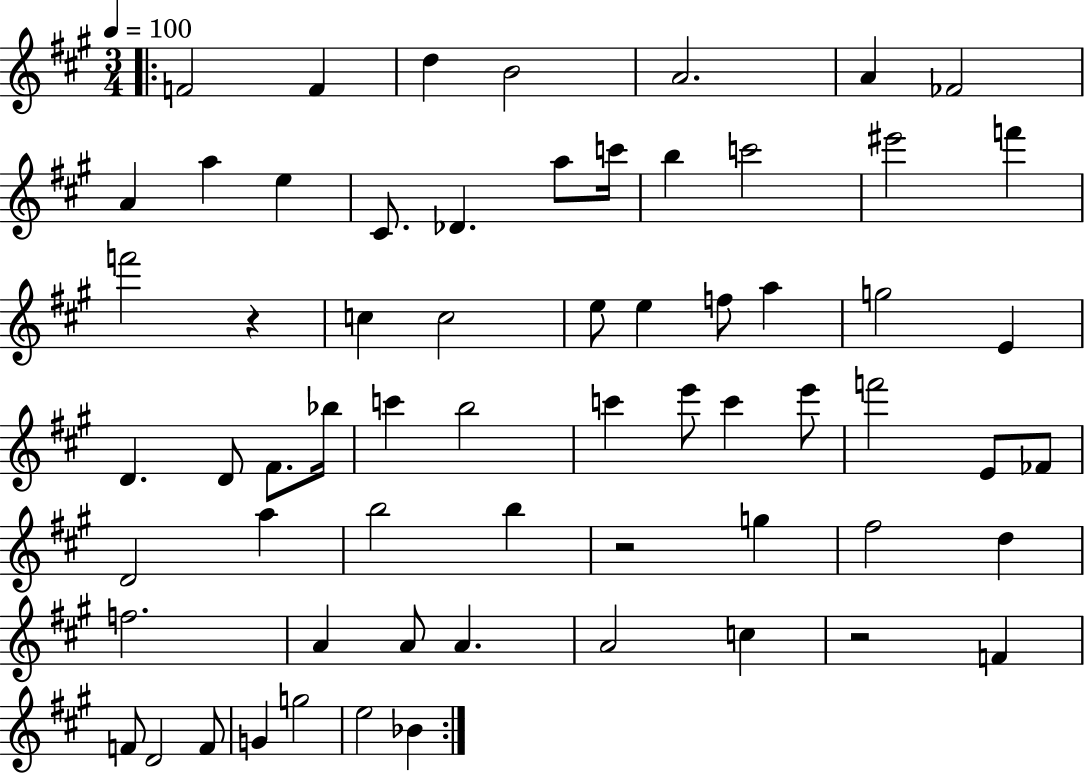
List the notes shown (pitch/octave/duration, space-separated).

F4/h F4/q D5/q B4/h A4/h. A4/q Fb4/h A4/q A5/q E5/q C#4/e. Db4/q. A5/e C6/s B5/q C6/h E#6/h F6/q F6/h R/q C5/q C5/h E5/e E5/q F5/e A5/q G5/h E4/q D4/q. D4/e F#4/e. Bb5/s C6/q B5/h C6/q E6/e C6/q E6/e F6/h E4/e Fb4/e D4/h A5/q B5/h B5/q R/h G5/q F#5/h D5/q F5/h. A4/q A4/e A4/q. A4/h C5/q R/h F4/q F4/e D4/h F4/e G4/q G5/h E5/h Bb4/q